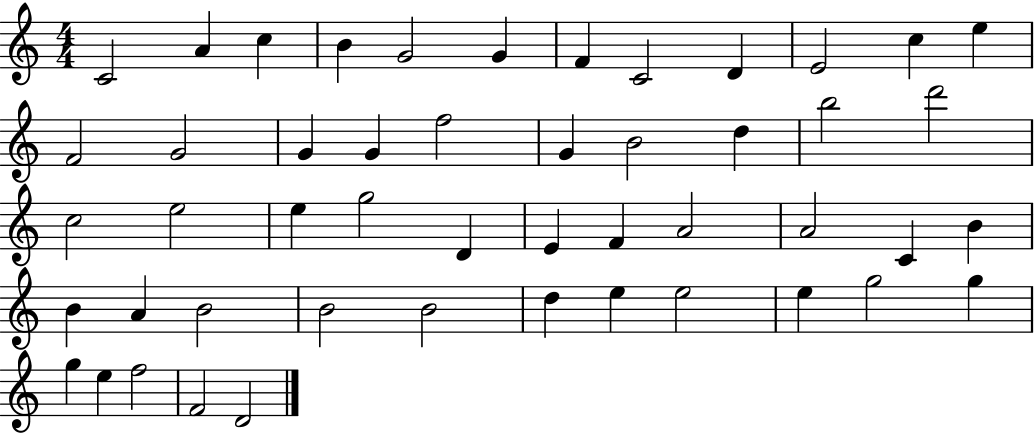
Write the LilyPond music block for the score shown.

{
  \clef treble
  \numericTimeSignature
  \time 4/4
  \key c \major
  c'2 a'4 c''4 | b'4 g'2 g'4 | f'4 c'2 d'4 | e'2 c''4 e''4 | \break f'2 g'2 | g'4 g'4 f''2 | g'4 b'2 d''4 | b''2 d'''2 | \break c''2 e''2 | e''4 g''2 d'4 | e'4 f'4 a'2 | a'2 c'4 b'4 | \break b'4 a'4 b'2 | b'2 b'2 | d''4 e''4 e''2 | e''4 g''2 g''4 | \break g''4 e''4 f''2 | f'2 d'2 | \bar "|."
}